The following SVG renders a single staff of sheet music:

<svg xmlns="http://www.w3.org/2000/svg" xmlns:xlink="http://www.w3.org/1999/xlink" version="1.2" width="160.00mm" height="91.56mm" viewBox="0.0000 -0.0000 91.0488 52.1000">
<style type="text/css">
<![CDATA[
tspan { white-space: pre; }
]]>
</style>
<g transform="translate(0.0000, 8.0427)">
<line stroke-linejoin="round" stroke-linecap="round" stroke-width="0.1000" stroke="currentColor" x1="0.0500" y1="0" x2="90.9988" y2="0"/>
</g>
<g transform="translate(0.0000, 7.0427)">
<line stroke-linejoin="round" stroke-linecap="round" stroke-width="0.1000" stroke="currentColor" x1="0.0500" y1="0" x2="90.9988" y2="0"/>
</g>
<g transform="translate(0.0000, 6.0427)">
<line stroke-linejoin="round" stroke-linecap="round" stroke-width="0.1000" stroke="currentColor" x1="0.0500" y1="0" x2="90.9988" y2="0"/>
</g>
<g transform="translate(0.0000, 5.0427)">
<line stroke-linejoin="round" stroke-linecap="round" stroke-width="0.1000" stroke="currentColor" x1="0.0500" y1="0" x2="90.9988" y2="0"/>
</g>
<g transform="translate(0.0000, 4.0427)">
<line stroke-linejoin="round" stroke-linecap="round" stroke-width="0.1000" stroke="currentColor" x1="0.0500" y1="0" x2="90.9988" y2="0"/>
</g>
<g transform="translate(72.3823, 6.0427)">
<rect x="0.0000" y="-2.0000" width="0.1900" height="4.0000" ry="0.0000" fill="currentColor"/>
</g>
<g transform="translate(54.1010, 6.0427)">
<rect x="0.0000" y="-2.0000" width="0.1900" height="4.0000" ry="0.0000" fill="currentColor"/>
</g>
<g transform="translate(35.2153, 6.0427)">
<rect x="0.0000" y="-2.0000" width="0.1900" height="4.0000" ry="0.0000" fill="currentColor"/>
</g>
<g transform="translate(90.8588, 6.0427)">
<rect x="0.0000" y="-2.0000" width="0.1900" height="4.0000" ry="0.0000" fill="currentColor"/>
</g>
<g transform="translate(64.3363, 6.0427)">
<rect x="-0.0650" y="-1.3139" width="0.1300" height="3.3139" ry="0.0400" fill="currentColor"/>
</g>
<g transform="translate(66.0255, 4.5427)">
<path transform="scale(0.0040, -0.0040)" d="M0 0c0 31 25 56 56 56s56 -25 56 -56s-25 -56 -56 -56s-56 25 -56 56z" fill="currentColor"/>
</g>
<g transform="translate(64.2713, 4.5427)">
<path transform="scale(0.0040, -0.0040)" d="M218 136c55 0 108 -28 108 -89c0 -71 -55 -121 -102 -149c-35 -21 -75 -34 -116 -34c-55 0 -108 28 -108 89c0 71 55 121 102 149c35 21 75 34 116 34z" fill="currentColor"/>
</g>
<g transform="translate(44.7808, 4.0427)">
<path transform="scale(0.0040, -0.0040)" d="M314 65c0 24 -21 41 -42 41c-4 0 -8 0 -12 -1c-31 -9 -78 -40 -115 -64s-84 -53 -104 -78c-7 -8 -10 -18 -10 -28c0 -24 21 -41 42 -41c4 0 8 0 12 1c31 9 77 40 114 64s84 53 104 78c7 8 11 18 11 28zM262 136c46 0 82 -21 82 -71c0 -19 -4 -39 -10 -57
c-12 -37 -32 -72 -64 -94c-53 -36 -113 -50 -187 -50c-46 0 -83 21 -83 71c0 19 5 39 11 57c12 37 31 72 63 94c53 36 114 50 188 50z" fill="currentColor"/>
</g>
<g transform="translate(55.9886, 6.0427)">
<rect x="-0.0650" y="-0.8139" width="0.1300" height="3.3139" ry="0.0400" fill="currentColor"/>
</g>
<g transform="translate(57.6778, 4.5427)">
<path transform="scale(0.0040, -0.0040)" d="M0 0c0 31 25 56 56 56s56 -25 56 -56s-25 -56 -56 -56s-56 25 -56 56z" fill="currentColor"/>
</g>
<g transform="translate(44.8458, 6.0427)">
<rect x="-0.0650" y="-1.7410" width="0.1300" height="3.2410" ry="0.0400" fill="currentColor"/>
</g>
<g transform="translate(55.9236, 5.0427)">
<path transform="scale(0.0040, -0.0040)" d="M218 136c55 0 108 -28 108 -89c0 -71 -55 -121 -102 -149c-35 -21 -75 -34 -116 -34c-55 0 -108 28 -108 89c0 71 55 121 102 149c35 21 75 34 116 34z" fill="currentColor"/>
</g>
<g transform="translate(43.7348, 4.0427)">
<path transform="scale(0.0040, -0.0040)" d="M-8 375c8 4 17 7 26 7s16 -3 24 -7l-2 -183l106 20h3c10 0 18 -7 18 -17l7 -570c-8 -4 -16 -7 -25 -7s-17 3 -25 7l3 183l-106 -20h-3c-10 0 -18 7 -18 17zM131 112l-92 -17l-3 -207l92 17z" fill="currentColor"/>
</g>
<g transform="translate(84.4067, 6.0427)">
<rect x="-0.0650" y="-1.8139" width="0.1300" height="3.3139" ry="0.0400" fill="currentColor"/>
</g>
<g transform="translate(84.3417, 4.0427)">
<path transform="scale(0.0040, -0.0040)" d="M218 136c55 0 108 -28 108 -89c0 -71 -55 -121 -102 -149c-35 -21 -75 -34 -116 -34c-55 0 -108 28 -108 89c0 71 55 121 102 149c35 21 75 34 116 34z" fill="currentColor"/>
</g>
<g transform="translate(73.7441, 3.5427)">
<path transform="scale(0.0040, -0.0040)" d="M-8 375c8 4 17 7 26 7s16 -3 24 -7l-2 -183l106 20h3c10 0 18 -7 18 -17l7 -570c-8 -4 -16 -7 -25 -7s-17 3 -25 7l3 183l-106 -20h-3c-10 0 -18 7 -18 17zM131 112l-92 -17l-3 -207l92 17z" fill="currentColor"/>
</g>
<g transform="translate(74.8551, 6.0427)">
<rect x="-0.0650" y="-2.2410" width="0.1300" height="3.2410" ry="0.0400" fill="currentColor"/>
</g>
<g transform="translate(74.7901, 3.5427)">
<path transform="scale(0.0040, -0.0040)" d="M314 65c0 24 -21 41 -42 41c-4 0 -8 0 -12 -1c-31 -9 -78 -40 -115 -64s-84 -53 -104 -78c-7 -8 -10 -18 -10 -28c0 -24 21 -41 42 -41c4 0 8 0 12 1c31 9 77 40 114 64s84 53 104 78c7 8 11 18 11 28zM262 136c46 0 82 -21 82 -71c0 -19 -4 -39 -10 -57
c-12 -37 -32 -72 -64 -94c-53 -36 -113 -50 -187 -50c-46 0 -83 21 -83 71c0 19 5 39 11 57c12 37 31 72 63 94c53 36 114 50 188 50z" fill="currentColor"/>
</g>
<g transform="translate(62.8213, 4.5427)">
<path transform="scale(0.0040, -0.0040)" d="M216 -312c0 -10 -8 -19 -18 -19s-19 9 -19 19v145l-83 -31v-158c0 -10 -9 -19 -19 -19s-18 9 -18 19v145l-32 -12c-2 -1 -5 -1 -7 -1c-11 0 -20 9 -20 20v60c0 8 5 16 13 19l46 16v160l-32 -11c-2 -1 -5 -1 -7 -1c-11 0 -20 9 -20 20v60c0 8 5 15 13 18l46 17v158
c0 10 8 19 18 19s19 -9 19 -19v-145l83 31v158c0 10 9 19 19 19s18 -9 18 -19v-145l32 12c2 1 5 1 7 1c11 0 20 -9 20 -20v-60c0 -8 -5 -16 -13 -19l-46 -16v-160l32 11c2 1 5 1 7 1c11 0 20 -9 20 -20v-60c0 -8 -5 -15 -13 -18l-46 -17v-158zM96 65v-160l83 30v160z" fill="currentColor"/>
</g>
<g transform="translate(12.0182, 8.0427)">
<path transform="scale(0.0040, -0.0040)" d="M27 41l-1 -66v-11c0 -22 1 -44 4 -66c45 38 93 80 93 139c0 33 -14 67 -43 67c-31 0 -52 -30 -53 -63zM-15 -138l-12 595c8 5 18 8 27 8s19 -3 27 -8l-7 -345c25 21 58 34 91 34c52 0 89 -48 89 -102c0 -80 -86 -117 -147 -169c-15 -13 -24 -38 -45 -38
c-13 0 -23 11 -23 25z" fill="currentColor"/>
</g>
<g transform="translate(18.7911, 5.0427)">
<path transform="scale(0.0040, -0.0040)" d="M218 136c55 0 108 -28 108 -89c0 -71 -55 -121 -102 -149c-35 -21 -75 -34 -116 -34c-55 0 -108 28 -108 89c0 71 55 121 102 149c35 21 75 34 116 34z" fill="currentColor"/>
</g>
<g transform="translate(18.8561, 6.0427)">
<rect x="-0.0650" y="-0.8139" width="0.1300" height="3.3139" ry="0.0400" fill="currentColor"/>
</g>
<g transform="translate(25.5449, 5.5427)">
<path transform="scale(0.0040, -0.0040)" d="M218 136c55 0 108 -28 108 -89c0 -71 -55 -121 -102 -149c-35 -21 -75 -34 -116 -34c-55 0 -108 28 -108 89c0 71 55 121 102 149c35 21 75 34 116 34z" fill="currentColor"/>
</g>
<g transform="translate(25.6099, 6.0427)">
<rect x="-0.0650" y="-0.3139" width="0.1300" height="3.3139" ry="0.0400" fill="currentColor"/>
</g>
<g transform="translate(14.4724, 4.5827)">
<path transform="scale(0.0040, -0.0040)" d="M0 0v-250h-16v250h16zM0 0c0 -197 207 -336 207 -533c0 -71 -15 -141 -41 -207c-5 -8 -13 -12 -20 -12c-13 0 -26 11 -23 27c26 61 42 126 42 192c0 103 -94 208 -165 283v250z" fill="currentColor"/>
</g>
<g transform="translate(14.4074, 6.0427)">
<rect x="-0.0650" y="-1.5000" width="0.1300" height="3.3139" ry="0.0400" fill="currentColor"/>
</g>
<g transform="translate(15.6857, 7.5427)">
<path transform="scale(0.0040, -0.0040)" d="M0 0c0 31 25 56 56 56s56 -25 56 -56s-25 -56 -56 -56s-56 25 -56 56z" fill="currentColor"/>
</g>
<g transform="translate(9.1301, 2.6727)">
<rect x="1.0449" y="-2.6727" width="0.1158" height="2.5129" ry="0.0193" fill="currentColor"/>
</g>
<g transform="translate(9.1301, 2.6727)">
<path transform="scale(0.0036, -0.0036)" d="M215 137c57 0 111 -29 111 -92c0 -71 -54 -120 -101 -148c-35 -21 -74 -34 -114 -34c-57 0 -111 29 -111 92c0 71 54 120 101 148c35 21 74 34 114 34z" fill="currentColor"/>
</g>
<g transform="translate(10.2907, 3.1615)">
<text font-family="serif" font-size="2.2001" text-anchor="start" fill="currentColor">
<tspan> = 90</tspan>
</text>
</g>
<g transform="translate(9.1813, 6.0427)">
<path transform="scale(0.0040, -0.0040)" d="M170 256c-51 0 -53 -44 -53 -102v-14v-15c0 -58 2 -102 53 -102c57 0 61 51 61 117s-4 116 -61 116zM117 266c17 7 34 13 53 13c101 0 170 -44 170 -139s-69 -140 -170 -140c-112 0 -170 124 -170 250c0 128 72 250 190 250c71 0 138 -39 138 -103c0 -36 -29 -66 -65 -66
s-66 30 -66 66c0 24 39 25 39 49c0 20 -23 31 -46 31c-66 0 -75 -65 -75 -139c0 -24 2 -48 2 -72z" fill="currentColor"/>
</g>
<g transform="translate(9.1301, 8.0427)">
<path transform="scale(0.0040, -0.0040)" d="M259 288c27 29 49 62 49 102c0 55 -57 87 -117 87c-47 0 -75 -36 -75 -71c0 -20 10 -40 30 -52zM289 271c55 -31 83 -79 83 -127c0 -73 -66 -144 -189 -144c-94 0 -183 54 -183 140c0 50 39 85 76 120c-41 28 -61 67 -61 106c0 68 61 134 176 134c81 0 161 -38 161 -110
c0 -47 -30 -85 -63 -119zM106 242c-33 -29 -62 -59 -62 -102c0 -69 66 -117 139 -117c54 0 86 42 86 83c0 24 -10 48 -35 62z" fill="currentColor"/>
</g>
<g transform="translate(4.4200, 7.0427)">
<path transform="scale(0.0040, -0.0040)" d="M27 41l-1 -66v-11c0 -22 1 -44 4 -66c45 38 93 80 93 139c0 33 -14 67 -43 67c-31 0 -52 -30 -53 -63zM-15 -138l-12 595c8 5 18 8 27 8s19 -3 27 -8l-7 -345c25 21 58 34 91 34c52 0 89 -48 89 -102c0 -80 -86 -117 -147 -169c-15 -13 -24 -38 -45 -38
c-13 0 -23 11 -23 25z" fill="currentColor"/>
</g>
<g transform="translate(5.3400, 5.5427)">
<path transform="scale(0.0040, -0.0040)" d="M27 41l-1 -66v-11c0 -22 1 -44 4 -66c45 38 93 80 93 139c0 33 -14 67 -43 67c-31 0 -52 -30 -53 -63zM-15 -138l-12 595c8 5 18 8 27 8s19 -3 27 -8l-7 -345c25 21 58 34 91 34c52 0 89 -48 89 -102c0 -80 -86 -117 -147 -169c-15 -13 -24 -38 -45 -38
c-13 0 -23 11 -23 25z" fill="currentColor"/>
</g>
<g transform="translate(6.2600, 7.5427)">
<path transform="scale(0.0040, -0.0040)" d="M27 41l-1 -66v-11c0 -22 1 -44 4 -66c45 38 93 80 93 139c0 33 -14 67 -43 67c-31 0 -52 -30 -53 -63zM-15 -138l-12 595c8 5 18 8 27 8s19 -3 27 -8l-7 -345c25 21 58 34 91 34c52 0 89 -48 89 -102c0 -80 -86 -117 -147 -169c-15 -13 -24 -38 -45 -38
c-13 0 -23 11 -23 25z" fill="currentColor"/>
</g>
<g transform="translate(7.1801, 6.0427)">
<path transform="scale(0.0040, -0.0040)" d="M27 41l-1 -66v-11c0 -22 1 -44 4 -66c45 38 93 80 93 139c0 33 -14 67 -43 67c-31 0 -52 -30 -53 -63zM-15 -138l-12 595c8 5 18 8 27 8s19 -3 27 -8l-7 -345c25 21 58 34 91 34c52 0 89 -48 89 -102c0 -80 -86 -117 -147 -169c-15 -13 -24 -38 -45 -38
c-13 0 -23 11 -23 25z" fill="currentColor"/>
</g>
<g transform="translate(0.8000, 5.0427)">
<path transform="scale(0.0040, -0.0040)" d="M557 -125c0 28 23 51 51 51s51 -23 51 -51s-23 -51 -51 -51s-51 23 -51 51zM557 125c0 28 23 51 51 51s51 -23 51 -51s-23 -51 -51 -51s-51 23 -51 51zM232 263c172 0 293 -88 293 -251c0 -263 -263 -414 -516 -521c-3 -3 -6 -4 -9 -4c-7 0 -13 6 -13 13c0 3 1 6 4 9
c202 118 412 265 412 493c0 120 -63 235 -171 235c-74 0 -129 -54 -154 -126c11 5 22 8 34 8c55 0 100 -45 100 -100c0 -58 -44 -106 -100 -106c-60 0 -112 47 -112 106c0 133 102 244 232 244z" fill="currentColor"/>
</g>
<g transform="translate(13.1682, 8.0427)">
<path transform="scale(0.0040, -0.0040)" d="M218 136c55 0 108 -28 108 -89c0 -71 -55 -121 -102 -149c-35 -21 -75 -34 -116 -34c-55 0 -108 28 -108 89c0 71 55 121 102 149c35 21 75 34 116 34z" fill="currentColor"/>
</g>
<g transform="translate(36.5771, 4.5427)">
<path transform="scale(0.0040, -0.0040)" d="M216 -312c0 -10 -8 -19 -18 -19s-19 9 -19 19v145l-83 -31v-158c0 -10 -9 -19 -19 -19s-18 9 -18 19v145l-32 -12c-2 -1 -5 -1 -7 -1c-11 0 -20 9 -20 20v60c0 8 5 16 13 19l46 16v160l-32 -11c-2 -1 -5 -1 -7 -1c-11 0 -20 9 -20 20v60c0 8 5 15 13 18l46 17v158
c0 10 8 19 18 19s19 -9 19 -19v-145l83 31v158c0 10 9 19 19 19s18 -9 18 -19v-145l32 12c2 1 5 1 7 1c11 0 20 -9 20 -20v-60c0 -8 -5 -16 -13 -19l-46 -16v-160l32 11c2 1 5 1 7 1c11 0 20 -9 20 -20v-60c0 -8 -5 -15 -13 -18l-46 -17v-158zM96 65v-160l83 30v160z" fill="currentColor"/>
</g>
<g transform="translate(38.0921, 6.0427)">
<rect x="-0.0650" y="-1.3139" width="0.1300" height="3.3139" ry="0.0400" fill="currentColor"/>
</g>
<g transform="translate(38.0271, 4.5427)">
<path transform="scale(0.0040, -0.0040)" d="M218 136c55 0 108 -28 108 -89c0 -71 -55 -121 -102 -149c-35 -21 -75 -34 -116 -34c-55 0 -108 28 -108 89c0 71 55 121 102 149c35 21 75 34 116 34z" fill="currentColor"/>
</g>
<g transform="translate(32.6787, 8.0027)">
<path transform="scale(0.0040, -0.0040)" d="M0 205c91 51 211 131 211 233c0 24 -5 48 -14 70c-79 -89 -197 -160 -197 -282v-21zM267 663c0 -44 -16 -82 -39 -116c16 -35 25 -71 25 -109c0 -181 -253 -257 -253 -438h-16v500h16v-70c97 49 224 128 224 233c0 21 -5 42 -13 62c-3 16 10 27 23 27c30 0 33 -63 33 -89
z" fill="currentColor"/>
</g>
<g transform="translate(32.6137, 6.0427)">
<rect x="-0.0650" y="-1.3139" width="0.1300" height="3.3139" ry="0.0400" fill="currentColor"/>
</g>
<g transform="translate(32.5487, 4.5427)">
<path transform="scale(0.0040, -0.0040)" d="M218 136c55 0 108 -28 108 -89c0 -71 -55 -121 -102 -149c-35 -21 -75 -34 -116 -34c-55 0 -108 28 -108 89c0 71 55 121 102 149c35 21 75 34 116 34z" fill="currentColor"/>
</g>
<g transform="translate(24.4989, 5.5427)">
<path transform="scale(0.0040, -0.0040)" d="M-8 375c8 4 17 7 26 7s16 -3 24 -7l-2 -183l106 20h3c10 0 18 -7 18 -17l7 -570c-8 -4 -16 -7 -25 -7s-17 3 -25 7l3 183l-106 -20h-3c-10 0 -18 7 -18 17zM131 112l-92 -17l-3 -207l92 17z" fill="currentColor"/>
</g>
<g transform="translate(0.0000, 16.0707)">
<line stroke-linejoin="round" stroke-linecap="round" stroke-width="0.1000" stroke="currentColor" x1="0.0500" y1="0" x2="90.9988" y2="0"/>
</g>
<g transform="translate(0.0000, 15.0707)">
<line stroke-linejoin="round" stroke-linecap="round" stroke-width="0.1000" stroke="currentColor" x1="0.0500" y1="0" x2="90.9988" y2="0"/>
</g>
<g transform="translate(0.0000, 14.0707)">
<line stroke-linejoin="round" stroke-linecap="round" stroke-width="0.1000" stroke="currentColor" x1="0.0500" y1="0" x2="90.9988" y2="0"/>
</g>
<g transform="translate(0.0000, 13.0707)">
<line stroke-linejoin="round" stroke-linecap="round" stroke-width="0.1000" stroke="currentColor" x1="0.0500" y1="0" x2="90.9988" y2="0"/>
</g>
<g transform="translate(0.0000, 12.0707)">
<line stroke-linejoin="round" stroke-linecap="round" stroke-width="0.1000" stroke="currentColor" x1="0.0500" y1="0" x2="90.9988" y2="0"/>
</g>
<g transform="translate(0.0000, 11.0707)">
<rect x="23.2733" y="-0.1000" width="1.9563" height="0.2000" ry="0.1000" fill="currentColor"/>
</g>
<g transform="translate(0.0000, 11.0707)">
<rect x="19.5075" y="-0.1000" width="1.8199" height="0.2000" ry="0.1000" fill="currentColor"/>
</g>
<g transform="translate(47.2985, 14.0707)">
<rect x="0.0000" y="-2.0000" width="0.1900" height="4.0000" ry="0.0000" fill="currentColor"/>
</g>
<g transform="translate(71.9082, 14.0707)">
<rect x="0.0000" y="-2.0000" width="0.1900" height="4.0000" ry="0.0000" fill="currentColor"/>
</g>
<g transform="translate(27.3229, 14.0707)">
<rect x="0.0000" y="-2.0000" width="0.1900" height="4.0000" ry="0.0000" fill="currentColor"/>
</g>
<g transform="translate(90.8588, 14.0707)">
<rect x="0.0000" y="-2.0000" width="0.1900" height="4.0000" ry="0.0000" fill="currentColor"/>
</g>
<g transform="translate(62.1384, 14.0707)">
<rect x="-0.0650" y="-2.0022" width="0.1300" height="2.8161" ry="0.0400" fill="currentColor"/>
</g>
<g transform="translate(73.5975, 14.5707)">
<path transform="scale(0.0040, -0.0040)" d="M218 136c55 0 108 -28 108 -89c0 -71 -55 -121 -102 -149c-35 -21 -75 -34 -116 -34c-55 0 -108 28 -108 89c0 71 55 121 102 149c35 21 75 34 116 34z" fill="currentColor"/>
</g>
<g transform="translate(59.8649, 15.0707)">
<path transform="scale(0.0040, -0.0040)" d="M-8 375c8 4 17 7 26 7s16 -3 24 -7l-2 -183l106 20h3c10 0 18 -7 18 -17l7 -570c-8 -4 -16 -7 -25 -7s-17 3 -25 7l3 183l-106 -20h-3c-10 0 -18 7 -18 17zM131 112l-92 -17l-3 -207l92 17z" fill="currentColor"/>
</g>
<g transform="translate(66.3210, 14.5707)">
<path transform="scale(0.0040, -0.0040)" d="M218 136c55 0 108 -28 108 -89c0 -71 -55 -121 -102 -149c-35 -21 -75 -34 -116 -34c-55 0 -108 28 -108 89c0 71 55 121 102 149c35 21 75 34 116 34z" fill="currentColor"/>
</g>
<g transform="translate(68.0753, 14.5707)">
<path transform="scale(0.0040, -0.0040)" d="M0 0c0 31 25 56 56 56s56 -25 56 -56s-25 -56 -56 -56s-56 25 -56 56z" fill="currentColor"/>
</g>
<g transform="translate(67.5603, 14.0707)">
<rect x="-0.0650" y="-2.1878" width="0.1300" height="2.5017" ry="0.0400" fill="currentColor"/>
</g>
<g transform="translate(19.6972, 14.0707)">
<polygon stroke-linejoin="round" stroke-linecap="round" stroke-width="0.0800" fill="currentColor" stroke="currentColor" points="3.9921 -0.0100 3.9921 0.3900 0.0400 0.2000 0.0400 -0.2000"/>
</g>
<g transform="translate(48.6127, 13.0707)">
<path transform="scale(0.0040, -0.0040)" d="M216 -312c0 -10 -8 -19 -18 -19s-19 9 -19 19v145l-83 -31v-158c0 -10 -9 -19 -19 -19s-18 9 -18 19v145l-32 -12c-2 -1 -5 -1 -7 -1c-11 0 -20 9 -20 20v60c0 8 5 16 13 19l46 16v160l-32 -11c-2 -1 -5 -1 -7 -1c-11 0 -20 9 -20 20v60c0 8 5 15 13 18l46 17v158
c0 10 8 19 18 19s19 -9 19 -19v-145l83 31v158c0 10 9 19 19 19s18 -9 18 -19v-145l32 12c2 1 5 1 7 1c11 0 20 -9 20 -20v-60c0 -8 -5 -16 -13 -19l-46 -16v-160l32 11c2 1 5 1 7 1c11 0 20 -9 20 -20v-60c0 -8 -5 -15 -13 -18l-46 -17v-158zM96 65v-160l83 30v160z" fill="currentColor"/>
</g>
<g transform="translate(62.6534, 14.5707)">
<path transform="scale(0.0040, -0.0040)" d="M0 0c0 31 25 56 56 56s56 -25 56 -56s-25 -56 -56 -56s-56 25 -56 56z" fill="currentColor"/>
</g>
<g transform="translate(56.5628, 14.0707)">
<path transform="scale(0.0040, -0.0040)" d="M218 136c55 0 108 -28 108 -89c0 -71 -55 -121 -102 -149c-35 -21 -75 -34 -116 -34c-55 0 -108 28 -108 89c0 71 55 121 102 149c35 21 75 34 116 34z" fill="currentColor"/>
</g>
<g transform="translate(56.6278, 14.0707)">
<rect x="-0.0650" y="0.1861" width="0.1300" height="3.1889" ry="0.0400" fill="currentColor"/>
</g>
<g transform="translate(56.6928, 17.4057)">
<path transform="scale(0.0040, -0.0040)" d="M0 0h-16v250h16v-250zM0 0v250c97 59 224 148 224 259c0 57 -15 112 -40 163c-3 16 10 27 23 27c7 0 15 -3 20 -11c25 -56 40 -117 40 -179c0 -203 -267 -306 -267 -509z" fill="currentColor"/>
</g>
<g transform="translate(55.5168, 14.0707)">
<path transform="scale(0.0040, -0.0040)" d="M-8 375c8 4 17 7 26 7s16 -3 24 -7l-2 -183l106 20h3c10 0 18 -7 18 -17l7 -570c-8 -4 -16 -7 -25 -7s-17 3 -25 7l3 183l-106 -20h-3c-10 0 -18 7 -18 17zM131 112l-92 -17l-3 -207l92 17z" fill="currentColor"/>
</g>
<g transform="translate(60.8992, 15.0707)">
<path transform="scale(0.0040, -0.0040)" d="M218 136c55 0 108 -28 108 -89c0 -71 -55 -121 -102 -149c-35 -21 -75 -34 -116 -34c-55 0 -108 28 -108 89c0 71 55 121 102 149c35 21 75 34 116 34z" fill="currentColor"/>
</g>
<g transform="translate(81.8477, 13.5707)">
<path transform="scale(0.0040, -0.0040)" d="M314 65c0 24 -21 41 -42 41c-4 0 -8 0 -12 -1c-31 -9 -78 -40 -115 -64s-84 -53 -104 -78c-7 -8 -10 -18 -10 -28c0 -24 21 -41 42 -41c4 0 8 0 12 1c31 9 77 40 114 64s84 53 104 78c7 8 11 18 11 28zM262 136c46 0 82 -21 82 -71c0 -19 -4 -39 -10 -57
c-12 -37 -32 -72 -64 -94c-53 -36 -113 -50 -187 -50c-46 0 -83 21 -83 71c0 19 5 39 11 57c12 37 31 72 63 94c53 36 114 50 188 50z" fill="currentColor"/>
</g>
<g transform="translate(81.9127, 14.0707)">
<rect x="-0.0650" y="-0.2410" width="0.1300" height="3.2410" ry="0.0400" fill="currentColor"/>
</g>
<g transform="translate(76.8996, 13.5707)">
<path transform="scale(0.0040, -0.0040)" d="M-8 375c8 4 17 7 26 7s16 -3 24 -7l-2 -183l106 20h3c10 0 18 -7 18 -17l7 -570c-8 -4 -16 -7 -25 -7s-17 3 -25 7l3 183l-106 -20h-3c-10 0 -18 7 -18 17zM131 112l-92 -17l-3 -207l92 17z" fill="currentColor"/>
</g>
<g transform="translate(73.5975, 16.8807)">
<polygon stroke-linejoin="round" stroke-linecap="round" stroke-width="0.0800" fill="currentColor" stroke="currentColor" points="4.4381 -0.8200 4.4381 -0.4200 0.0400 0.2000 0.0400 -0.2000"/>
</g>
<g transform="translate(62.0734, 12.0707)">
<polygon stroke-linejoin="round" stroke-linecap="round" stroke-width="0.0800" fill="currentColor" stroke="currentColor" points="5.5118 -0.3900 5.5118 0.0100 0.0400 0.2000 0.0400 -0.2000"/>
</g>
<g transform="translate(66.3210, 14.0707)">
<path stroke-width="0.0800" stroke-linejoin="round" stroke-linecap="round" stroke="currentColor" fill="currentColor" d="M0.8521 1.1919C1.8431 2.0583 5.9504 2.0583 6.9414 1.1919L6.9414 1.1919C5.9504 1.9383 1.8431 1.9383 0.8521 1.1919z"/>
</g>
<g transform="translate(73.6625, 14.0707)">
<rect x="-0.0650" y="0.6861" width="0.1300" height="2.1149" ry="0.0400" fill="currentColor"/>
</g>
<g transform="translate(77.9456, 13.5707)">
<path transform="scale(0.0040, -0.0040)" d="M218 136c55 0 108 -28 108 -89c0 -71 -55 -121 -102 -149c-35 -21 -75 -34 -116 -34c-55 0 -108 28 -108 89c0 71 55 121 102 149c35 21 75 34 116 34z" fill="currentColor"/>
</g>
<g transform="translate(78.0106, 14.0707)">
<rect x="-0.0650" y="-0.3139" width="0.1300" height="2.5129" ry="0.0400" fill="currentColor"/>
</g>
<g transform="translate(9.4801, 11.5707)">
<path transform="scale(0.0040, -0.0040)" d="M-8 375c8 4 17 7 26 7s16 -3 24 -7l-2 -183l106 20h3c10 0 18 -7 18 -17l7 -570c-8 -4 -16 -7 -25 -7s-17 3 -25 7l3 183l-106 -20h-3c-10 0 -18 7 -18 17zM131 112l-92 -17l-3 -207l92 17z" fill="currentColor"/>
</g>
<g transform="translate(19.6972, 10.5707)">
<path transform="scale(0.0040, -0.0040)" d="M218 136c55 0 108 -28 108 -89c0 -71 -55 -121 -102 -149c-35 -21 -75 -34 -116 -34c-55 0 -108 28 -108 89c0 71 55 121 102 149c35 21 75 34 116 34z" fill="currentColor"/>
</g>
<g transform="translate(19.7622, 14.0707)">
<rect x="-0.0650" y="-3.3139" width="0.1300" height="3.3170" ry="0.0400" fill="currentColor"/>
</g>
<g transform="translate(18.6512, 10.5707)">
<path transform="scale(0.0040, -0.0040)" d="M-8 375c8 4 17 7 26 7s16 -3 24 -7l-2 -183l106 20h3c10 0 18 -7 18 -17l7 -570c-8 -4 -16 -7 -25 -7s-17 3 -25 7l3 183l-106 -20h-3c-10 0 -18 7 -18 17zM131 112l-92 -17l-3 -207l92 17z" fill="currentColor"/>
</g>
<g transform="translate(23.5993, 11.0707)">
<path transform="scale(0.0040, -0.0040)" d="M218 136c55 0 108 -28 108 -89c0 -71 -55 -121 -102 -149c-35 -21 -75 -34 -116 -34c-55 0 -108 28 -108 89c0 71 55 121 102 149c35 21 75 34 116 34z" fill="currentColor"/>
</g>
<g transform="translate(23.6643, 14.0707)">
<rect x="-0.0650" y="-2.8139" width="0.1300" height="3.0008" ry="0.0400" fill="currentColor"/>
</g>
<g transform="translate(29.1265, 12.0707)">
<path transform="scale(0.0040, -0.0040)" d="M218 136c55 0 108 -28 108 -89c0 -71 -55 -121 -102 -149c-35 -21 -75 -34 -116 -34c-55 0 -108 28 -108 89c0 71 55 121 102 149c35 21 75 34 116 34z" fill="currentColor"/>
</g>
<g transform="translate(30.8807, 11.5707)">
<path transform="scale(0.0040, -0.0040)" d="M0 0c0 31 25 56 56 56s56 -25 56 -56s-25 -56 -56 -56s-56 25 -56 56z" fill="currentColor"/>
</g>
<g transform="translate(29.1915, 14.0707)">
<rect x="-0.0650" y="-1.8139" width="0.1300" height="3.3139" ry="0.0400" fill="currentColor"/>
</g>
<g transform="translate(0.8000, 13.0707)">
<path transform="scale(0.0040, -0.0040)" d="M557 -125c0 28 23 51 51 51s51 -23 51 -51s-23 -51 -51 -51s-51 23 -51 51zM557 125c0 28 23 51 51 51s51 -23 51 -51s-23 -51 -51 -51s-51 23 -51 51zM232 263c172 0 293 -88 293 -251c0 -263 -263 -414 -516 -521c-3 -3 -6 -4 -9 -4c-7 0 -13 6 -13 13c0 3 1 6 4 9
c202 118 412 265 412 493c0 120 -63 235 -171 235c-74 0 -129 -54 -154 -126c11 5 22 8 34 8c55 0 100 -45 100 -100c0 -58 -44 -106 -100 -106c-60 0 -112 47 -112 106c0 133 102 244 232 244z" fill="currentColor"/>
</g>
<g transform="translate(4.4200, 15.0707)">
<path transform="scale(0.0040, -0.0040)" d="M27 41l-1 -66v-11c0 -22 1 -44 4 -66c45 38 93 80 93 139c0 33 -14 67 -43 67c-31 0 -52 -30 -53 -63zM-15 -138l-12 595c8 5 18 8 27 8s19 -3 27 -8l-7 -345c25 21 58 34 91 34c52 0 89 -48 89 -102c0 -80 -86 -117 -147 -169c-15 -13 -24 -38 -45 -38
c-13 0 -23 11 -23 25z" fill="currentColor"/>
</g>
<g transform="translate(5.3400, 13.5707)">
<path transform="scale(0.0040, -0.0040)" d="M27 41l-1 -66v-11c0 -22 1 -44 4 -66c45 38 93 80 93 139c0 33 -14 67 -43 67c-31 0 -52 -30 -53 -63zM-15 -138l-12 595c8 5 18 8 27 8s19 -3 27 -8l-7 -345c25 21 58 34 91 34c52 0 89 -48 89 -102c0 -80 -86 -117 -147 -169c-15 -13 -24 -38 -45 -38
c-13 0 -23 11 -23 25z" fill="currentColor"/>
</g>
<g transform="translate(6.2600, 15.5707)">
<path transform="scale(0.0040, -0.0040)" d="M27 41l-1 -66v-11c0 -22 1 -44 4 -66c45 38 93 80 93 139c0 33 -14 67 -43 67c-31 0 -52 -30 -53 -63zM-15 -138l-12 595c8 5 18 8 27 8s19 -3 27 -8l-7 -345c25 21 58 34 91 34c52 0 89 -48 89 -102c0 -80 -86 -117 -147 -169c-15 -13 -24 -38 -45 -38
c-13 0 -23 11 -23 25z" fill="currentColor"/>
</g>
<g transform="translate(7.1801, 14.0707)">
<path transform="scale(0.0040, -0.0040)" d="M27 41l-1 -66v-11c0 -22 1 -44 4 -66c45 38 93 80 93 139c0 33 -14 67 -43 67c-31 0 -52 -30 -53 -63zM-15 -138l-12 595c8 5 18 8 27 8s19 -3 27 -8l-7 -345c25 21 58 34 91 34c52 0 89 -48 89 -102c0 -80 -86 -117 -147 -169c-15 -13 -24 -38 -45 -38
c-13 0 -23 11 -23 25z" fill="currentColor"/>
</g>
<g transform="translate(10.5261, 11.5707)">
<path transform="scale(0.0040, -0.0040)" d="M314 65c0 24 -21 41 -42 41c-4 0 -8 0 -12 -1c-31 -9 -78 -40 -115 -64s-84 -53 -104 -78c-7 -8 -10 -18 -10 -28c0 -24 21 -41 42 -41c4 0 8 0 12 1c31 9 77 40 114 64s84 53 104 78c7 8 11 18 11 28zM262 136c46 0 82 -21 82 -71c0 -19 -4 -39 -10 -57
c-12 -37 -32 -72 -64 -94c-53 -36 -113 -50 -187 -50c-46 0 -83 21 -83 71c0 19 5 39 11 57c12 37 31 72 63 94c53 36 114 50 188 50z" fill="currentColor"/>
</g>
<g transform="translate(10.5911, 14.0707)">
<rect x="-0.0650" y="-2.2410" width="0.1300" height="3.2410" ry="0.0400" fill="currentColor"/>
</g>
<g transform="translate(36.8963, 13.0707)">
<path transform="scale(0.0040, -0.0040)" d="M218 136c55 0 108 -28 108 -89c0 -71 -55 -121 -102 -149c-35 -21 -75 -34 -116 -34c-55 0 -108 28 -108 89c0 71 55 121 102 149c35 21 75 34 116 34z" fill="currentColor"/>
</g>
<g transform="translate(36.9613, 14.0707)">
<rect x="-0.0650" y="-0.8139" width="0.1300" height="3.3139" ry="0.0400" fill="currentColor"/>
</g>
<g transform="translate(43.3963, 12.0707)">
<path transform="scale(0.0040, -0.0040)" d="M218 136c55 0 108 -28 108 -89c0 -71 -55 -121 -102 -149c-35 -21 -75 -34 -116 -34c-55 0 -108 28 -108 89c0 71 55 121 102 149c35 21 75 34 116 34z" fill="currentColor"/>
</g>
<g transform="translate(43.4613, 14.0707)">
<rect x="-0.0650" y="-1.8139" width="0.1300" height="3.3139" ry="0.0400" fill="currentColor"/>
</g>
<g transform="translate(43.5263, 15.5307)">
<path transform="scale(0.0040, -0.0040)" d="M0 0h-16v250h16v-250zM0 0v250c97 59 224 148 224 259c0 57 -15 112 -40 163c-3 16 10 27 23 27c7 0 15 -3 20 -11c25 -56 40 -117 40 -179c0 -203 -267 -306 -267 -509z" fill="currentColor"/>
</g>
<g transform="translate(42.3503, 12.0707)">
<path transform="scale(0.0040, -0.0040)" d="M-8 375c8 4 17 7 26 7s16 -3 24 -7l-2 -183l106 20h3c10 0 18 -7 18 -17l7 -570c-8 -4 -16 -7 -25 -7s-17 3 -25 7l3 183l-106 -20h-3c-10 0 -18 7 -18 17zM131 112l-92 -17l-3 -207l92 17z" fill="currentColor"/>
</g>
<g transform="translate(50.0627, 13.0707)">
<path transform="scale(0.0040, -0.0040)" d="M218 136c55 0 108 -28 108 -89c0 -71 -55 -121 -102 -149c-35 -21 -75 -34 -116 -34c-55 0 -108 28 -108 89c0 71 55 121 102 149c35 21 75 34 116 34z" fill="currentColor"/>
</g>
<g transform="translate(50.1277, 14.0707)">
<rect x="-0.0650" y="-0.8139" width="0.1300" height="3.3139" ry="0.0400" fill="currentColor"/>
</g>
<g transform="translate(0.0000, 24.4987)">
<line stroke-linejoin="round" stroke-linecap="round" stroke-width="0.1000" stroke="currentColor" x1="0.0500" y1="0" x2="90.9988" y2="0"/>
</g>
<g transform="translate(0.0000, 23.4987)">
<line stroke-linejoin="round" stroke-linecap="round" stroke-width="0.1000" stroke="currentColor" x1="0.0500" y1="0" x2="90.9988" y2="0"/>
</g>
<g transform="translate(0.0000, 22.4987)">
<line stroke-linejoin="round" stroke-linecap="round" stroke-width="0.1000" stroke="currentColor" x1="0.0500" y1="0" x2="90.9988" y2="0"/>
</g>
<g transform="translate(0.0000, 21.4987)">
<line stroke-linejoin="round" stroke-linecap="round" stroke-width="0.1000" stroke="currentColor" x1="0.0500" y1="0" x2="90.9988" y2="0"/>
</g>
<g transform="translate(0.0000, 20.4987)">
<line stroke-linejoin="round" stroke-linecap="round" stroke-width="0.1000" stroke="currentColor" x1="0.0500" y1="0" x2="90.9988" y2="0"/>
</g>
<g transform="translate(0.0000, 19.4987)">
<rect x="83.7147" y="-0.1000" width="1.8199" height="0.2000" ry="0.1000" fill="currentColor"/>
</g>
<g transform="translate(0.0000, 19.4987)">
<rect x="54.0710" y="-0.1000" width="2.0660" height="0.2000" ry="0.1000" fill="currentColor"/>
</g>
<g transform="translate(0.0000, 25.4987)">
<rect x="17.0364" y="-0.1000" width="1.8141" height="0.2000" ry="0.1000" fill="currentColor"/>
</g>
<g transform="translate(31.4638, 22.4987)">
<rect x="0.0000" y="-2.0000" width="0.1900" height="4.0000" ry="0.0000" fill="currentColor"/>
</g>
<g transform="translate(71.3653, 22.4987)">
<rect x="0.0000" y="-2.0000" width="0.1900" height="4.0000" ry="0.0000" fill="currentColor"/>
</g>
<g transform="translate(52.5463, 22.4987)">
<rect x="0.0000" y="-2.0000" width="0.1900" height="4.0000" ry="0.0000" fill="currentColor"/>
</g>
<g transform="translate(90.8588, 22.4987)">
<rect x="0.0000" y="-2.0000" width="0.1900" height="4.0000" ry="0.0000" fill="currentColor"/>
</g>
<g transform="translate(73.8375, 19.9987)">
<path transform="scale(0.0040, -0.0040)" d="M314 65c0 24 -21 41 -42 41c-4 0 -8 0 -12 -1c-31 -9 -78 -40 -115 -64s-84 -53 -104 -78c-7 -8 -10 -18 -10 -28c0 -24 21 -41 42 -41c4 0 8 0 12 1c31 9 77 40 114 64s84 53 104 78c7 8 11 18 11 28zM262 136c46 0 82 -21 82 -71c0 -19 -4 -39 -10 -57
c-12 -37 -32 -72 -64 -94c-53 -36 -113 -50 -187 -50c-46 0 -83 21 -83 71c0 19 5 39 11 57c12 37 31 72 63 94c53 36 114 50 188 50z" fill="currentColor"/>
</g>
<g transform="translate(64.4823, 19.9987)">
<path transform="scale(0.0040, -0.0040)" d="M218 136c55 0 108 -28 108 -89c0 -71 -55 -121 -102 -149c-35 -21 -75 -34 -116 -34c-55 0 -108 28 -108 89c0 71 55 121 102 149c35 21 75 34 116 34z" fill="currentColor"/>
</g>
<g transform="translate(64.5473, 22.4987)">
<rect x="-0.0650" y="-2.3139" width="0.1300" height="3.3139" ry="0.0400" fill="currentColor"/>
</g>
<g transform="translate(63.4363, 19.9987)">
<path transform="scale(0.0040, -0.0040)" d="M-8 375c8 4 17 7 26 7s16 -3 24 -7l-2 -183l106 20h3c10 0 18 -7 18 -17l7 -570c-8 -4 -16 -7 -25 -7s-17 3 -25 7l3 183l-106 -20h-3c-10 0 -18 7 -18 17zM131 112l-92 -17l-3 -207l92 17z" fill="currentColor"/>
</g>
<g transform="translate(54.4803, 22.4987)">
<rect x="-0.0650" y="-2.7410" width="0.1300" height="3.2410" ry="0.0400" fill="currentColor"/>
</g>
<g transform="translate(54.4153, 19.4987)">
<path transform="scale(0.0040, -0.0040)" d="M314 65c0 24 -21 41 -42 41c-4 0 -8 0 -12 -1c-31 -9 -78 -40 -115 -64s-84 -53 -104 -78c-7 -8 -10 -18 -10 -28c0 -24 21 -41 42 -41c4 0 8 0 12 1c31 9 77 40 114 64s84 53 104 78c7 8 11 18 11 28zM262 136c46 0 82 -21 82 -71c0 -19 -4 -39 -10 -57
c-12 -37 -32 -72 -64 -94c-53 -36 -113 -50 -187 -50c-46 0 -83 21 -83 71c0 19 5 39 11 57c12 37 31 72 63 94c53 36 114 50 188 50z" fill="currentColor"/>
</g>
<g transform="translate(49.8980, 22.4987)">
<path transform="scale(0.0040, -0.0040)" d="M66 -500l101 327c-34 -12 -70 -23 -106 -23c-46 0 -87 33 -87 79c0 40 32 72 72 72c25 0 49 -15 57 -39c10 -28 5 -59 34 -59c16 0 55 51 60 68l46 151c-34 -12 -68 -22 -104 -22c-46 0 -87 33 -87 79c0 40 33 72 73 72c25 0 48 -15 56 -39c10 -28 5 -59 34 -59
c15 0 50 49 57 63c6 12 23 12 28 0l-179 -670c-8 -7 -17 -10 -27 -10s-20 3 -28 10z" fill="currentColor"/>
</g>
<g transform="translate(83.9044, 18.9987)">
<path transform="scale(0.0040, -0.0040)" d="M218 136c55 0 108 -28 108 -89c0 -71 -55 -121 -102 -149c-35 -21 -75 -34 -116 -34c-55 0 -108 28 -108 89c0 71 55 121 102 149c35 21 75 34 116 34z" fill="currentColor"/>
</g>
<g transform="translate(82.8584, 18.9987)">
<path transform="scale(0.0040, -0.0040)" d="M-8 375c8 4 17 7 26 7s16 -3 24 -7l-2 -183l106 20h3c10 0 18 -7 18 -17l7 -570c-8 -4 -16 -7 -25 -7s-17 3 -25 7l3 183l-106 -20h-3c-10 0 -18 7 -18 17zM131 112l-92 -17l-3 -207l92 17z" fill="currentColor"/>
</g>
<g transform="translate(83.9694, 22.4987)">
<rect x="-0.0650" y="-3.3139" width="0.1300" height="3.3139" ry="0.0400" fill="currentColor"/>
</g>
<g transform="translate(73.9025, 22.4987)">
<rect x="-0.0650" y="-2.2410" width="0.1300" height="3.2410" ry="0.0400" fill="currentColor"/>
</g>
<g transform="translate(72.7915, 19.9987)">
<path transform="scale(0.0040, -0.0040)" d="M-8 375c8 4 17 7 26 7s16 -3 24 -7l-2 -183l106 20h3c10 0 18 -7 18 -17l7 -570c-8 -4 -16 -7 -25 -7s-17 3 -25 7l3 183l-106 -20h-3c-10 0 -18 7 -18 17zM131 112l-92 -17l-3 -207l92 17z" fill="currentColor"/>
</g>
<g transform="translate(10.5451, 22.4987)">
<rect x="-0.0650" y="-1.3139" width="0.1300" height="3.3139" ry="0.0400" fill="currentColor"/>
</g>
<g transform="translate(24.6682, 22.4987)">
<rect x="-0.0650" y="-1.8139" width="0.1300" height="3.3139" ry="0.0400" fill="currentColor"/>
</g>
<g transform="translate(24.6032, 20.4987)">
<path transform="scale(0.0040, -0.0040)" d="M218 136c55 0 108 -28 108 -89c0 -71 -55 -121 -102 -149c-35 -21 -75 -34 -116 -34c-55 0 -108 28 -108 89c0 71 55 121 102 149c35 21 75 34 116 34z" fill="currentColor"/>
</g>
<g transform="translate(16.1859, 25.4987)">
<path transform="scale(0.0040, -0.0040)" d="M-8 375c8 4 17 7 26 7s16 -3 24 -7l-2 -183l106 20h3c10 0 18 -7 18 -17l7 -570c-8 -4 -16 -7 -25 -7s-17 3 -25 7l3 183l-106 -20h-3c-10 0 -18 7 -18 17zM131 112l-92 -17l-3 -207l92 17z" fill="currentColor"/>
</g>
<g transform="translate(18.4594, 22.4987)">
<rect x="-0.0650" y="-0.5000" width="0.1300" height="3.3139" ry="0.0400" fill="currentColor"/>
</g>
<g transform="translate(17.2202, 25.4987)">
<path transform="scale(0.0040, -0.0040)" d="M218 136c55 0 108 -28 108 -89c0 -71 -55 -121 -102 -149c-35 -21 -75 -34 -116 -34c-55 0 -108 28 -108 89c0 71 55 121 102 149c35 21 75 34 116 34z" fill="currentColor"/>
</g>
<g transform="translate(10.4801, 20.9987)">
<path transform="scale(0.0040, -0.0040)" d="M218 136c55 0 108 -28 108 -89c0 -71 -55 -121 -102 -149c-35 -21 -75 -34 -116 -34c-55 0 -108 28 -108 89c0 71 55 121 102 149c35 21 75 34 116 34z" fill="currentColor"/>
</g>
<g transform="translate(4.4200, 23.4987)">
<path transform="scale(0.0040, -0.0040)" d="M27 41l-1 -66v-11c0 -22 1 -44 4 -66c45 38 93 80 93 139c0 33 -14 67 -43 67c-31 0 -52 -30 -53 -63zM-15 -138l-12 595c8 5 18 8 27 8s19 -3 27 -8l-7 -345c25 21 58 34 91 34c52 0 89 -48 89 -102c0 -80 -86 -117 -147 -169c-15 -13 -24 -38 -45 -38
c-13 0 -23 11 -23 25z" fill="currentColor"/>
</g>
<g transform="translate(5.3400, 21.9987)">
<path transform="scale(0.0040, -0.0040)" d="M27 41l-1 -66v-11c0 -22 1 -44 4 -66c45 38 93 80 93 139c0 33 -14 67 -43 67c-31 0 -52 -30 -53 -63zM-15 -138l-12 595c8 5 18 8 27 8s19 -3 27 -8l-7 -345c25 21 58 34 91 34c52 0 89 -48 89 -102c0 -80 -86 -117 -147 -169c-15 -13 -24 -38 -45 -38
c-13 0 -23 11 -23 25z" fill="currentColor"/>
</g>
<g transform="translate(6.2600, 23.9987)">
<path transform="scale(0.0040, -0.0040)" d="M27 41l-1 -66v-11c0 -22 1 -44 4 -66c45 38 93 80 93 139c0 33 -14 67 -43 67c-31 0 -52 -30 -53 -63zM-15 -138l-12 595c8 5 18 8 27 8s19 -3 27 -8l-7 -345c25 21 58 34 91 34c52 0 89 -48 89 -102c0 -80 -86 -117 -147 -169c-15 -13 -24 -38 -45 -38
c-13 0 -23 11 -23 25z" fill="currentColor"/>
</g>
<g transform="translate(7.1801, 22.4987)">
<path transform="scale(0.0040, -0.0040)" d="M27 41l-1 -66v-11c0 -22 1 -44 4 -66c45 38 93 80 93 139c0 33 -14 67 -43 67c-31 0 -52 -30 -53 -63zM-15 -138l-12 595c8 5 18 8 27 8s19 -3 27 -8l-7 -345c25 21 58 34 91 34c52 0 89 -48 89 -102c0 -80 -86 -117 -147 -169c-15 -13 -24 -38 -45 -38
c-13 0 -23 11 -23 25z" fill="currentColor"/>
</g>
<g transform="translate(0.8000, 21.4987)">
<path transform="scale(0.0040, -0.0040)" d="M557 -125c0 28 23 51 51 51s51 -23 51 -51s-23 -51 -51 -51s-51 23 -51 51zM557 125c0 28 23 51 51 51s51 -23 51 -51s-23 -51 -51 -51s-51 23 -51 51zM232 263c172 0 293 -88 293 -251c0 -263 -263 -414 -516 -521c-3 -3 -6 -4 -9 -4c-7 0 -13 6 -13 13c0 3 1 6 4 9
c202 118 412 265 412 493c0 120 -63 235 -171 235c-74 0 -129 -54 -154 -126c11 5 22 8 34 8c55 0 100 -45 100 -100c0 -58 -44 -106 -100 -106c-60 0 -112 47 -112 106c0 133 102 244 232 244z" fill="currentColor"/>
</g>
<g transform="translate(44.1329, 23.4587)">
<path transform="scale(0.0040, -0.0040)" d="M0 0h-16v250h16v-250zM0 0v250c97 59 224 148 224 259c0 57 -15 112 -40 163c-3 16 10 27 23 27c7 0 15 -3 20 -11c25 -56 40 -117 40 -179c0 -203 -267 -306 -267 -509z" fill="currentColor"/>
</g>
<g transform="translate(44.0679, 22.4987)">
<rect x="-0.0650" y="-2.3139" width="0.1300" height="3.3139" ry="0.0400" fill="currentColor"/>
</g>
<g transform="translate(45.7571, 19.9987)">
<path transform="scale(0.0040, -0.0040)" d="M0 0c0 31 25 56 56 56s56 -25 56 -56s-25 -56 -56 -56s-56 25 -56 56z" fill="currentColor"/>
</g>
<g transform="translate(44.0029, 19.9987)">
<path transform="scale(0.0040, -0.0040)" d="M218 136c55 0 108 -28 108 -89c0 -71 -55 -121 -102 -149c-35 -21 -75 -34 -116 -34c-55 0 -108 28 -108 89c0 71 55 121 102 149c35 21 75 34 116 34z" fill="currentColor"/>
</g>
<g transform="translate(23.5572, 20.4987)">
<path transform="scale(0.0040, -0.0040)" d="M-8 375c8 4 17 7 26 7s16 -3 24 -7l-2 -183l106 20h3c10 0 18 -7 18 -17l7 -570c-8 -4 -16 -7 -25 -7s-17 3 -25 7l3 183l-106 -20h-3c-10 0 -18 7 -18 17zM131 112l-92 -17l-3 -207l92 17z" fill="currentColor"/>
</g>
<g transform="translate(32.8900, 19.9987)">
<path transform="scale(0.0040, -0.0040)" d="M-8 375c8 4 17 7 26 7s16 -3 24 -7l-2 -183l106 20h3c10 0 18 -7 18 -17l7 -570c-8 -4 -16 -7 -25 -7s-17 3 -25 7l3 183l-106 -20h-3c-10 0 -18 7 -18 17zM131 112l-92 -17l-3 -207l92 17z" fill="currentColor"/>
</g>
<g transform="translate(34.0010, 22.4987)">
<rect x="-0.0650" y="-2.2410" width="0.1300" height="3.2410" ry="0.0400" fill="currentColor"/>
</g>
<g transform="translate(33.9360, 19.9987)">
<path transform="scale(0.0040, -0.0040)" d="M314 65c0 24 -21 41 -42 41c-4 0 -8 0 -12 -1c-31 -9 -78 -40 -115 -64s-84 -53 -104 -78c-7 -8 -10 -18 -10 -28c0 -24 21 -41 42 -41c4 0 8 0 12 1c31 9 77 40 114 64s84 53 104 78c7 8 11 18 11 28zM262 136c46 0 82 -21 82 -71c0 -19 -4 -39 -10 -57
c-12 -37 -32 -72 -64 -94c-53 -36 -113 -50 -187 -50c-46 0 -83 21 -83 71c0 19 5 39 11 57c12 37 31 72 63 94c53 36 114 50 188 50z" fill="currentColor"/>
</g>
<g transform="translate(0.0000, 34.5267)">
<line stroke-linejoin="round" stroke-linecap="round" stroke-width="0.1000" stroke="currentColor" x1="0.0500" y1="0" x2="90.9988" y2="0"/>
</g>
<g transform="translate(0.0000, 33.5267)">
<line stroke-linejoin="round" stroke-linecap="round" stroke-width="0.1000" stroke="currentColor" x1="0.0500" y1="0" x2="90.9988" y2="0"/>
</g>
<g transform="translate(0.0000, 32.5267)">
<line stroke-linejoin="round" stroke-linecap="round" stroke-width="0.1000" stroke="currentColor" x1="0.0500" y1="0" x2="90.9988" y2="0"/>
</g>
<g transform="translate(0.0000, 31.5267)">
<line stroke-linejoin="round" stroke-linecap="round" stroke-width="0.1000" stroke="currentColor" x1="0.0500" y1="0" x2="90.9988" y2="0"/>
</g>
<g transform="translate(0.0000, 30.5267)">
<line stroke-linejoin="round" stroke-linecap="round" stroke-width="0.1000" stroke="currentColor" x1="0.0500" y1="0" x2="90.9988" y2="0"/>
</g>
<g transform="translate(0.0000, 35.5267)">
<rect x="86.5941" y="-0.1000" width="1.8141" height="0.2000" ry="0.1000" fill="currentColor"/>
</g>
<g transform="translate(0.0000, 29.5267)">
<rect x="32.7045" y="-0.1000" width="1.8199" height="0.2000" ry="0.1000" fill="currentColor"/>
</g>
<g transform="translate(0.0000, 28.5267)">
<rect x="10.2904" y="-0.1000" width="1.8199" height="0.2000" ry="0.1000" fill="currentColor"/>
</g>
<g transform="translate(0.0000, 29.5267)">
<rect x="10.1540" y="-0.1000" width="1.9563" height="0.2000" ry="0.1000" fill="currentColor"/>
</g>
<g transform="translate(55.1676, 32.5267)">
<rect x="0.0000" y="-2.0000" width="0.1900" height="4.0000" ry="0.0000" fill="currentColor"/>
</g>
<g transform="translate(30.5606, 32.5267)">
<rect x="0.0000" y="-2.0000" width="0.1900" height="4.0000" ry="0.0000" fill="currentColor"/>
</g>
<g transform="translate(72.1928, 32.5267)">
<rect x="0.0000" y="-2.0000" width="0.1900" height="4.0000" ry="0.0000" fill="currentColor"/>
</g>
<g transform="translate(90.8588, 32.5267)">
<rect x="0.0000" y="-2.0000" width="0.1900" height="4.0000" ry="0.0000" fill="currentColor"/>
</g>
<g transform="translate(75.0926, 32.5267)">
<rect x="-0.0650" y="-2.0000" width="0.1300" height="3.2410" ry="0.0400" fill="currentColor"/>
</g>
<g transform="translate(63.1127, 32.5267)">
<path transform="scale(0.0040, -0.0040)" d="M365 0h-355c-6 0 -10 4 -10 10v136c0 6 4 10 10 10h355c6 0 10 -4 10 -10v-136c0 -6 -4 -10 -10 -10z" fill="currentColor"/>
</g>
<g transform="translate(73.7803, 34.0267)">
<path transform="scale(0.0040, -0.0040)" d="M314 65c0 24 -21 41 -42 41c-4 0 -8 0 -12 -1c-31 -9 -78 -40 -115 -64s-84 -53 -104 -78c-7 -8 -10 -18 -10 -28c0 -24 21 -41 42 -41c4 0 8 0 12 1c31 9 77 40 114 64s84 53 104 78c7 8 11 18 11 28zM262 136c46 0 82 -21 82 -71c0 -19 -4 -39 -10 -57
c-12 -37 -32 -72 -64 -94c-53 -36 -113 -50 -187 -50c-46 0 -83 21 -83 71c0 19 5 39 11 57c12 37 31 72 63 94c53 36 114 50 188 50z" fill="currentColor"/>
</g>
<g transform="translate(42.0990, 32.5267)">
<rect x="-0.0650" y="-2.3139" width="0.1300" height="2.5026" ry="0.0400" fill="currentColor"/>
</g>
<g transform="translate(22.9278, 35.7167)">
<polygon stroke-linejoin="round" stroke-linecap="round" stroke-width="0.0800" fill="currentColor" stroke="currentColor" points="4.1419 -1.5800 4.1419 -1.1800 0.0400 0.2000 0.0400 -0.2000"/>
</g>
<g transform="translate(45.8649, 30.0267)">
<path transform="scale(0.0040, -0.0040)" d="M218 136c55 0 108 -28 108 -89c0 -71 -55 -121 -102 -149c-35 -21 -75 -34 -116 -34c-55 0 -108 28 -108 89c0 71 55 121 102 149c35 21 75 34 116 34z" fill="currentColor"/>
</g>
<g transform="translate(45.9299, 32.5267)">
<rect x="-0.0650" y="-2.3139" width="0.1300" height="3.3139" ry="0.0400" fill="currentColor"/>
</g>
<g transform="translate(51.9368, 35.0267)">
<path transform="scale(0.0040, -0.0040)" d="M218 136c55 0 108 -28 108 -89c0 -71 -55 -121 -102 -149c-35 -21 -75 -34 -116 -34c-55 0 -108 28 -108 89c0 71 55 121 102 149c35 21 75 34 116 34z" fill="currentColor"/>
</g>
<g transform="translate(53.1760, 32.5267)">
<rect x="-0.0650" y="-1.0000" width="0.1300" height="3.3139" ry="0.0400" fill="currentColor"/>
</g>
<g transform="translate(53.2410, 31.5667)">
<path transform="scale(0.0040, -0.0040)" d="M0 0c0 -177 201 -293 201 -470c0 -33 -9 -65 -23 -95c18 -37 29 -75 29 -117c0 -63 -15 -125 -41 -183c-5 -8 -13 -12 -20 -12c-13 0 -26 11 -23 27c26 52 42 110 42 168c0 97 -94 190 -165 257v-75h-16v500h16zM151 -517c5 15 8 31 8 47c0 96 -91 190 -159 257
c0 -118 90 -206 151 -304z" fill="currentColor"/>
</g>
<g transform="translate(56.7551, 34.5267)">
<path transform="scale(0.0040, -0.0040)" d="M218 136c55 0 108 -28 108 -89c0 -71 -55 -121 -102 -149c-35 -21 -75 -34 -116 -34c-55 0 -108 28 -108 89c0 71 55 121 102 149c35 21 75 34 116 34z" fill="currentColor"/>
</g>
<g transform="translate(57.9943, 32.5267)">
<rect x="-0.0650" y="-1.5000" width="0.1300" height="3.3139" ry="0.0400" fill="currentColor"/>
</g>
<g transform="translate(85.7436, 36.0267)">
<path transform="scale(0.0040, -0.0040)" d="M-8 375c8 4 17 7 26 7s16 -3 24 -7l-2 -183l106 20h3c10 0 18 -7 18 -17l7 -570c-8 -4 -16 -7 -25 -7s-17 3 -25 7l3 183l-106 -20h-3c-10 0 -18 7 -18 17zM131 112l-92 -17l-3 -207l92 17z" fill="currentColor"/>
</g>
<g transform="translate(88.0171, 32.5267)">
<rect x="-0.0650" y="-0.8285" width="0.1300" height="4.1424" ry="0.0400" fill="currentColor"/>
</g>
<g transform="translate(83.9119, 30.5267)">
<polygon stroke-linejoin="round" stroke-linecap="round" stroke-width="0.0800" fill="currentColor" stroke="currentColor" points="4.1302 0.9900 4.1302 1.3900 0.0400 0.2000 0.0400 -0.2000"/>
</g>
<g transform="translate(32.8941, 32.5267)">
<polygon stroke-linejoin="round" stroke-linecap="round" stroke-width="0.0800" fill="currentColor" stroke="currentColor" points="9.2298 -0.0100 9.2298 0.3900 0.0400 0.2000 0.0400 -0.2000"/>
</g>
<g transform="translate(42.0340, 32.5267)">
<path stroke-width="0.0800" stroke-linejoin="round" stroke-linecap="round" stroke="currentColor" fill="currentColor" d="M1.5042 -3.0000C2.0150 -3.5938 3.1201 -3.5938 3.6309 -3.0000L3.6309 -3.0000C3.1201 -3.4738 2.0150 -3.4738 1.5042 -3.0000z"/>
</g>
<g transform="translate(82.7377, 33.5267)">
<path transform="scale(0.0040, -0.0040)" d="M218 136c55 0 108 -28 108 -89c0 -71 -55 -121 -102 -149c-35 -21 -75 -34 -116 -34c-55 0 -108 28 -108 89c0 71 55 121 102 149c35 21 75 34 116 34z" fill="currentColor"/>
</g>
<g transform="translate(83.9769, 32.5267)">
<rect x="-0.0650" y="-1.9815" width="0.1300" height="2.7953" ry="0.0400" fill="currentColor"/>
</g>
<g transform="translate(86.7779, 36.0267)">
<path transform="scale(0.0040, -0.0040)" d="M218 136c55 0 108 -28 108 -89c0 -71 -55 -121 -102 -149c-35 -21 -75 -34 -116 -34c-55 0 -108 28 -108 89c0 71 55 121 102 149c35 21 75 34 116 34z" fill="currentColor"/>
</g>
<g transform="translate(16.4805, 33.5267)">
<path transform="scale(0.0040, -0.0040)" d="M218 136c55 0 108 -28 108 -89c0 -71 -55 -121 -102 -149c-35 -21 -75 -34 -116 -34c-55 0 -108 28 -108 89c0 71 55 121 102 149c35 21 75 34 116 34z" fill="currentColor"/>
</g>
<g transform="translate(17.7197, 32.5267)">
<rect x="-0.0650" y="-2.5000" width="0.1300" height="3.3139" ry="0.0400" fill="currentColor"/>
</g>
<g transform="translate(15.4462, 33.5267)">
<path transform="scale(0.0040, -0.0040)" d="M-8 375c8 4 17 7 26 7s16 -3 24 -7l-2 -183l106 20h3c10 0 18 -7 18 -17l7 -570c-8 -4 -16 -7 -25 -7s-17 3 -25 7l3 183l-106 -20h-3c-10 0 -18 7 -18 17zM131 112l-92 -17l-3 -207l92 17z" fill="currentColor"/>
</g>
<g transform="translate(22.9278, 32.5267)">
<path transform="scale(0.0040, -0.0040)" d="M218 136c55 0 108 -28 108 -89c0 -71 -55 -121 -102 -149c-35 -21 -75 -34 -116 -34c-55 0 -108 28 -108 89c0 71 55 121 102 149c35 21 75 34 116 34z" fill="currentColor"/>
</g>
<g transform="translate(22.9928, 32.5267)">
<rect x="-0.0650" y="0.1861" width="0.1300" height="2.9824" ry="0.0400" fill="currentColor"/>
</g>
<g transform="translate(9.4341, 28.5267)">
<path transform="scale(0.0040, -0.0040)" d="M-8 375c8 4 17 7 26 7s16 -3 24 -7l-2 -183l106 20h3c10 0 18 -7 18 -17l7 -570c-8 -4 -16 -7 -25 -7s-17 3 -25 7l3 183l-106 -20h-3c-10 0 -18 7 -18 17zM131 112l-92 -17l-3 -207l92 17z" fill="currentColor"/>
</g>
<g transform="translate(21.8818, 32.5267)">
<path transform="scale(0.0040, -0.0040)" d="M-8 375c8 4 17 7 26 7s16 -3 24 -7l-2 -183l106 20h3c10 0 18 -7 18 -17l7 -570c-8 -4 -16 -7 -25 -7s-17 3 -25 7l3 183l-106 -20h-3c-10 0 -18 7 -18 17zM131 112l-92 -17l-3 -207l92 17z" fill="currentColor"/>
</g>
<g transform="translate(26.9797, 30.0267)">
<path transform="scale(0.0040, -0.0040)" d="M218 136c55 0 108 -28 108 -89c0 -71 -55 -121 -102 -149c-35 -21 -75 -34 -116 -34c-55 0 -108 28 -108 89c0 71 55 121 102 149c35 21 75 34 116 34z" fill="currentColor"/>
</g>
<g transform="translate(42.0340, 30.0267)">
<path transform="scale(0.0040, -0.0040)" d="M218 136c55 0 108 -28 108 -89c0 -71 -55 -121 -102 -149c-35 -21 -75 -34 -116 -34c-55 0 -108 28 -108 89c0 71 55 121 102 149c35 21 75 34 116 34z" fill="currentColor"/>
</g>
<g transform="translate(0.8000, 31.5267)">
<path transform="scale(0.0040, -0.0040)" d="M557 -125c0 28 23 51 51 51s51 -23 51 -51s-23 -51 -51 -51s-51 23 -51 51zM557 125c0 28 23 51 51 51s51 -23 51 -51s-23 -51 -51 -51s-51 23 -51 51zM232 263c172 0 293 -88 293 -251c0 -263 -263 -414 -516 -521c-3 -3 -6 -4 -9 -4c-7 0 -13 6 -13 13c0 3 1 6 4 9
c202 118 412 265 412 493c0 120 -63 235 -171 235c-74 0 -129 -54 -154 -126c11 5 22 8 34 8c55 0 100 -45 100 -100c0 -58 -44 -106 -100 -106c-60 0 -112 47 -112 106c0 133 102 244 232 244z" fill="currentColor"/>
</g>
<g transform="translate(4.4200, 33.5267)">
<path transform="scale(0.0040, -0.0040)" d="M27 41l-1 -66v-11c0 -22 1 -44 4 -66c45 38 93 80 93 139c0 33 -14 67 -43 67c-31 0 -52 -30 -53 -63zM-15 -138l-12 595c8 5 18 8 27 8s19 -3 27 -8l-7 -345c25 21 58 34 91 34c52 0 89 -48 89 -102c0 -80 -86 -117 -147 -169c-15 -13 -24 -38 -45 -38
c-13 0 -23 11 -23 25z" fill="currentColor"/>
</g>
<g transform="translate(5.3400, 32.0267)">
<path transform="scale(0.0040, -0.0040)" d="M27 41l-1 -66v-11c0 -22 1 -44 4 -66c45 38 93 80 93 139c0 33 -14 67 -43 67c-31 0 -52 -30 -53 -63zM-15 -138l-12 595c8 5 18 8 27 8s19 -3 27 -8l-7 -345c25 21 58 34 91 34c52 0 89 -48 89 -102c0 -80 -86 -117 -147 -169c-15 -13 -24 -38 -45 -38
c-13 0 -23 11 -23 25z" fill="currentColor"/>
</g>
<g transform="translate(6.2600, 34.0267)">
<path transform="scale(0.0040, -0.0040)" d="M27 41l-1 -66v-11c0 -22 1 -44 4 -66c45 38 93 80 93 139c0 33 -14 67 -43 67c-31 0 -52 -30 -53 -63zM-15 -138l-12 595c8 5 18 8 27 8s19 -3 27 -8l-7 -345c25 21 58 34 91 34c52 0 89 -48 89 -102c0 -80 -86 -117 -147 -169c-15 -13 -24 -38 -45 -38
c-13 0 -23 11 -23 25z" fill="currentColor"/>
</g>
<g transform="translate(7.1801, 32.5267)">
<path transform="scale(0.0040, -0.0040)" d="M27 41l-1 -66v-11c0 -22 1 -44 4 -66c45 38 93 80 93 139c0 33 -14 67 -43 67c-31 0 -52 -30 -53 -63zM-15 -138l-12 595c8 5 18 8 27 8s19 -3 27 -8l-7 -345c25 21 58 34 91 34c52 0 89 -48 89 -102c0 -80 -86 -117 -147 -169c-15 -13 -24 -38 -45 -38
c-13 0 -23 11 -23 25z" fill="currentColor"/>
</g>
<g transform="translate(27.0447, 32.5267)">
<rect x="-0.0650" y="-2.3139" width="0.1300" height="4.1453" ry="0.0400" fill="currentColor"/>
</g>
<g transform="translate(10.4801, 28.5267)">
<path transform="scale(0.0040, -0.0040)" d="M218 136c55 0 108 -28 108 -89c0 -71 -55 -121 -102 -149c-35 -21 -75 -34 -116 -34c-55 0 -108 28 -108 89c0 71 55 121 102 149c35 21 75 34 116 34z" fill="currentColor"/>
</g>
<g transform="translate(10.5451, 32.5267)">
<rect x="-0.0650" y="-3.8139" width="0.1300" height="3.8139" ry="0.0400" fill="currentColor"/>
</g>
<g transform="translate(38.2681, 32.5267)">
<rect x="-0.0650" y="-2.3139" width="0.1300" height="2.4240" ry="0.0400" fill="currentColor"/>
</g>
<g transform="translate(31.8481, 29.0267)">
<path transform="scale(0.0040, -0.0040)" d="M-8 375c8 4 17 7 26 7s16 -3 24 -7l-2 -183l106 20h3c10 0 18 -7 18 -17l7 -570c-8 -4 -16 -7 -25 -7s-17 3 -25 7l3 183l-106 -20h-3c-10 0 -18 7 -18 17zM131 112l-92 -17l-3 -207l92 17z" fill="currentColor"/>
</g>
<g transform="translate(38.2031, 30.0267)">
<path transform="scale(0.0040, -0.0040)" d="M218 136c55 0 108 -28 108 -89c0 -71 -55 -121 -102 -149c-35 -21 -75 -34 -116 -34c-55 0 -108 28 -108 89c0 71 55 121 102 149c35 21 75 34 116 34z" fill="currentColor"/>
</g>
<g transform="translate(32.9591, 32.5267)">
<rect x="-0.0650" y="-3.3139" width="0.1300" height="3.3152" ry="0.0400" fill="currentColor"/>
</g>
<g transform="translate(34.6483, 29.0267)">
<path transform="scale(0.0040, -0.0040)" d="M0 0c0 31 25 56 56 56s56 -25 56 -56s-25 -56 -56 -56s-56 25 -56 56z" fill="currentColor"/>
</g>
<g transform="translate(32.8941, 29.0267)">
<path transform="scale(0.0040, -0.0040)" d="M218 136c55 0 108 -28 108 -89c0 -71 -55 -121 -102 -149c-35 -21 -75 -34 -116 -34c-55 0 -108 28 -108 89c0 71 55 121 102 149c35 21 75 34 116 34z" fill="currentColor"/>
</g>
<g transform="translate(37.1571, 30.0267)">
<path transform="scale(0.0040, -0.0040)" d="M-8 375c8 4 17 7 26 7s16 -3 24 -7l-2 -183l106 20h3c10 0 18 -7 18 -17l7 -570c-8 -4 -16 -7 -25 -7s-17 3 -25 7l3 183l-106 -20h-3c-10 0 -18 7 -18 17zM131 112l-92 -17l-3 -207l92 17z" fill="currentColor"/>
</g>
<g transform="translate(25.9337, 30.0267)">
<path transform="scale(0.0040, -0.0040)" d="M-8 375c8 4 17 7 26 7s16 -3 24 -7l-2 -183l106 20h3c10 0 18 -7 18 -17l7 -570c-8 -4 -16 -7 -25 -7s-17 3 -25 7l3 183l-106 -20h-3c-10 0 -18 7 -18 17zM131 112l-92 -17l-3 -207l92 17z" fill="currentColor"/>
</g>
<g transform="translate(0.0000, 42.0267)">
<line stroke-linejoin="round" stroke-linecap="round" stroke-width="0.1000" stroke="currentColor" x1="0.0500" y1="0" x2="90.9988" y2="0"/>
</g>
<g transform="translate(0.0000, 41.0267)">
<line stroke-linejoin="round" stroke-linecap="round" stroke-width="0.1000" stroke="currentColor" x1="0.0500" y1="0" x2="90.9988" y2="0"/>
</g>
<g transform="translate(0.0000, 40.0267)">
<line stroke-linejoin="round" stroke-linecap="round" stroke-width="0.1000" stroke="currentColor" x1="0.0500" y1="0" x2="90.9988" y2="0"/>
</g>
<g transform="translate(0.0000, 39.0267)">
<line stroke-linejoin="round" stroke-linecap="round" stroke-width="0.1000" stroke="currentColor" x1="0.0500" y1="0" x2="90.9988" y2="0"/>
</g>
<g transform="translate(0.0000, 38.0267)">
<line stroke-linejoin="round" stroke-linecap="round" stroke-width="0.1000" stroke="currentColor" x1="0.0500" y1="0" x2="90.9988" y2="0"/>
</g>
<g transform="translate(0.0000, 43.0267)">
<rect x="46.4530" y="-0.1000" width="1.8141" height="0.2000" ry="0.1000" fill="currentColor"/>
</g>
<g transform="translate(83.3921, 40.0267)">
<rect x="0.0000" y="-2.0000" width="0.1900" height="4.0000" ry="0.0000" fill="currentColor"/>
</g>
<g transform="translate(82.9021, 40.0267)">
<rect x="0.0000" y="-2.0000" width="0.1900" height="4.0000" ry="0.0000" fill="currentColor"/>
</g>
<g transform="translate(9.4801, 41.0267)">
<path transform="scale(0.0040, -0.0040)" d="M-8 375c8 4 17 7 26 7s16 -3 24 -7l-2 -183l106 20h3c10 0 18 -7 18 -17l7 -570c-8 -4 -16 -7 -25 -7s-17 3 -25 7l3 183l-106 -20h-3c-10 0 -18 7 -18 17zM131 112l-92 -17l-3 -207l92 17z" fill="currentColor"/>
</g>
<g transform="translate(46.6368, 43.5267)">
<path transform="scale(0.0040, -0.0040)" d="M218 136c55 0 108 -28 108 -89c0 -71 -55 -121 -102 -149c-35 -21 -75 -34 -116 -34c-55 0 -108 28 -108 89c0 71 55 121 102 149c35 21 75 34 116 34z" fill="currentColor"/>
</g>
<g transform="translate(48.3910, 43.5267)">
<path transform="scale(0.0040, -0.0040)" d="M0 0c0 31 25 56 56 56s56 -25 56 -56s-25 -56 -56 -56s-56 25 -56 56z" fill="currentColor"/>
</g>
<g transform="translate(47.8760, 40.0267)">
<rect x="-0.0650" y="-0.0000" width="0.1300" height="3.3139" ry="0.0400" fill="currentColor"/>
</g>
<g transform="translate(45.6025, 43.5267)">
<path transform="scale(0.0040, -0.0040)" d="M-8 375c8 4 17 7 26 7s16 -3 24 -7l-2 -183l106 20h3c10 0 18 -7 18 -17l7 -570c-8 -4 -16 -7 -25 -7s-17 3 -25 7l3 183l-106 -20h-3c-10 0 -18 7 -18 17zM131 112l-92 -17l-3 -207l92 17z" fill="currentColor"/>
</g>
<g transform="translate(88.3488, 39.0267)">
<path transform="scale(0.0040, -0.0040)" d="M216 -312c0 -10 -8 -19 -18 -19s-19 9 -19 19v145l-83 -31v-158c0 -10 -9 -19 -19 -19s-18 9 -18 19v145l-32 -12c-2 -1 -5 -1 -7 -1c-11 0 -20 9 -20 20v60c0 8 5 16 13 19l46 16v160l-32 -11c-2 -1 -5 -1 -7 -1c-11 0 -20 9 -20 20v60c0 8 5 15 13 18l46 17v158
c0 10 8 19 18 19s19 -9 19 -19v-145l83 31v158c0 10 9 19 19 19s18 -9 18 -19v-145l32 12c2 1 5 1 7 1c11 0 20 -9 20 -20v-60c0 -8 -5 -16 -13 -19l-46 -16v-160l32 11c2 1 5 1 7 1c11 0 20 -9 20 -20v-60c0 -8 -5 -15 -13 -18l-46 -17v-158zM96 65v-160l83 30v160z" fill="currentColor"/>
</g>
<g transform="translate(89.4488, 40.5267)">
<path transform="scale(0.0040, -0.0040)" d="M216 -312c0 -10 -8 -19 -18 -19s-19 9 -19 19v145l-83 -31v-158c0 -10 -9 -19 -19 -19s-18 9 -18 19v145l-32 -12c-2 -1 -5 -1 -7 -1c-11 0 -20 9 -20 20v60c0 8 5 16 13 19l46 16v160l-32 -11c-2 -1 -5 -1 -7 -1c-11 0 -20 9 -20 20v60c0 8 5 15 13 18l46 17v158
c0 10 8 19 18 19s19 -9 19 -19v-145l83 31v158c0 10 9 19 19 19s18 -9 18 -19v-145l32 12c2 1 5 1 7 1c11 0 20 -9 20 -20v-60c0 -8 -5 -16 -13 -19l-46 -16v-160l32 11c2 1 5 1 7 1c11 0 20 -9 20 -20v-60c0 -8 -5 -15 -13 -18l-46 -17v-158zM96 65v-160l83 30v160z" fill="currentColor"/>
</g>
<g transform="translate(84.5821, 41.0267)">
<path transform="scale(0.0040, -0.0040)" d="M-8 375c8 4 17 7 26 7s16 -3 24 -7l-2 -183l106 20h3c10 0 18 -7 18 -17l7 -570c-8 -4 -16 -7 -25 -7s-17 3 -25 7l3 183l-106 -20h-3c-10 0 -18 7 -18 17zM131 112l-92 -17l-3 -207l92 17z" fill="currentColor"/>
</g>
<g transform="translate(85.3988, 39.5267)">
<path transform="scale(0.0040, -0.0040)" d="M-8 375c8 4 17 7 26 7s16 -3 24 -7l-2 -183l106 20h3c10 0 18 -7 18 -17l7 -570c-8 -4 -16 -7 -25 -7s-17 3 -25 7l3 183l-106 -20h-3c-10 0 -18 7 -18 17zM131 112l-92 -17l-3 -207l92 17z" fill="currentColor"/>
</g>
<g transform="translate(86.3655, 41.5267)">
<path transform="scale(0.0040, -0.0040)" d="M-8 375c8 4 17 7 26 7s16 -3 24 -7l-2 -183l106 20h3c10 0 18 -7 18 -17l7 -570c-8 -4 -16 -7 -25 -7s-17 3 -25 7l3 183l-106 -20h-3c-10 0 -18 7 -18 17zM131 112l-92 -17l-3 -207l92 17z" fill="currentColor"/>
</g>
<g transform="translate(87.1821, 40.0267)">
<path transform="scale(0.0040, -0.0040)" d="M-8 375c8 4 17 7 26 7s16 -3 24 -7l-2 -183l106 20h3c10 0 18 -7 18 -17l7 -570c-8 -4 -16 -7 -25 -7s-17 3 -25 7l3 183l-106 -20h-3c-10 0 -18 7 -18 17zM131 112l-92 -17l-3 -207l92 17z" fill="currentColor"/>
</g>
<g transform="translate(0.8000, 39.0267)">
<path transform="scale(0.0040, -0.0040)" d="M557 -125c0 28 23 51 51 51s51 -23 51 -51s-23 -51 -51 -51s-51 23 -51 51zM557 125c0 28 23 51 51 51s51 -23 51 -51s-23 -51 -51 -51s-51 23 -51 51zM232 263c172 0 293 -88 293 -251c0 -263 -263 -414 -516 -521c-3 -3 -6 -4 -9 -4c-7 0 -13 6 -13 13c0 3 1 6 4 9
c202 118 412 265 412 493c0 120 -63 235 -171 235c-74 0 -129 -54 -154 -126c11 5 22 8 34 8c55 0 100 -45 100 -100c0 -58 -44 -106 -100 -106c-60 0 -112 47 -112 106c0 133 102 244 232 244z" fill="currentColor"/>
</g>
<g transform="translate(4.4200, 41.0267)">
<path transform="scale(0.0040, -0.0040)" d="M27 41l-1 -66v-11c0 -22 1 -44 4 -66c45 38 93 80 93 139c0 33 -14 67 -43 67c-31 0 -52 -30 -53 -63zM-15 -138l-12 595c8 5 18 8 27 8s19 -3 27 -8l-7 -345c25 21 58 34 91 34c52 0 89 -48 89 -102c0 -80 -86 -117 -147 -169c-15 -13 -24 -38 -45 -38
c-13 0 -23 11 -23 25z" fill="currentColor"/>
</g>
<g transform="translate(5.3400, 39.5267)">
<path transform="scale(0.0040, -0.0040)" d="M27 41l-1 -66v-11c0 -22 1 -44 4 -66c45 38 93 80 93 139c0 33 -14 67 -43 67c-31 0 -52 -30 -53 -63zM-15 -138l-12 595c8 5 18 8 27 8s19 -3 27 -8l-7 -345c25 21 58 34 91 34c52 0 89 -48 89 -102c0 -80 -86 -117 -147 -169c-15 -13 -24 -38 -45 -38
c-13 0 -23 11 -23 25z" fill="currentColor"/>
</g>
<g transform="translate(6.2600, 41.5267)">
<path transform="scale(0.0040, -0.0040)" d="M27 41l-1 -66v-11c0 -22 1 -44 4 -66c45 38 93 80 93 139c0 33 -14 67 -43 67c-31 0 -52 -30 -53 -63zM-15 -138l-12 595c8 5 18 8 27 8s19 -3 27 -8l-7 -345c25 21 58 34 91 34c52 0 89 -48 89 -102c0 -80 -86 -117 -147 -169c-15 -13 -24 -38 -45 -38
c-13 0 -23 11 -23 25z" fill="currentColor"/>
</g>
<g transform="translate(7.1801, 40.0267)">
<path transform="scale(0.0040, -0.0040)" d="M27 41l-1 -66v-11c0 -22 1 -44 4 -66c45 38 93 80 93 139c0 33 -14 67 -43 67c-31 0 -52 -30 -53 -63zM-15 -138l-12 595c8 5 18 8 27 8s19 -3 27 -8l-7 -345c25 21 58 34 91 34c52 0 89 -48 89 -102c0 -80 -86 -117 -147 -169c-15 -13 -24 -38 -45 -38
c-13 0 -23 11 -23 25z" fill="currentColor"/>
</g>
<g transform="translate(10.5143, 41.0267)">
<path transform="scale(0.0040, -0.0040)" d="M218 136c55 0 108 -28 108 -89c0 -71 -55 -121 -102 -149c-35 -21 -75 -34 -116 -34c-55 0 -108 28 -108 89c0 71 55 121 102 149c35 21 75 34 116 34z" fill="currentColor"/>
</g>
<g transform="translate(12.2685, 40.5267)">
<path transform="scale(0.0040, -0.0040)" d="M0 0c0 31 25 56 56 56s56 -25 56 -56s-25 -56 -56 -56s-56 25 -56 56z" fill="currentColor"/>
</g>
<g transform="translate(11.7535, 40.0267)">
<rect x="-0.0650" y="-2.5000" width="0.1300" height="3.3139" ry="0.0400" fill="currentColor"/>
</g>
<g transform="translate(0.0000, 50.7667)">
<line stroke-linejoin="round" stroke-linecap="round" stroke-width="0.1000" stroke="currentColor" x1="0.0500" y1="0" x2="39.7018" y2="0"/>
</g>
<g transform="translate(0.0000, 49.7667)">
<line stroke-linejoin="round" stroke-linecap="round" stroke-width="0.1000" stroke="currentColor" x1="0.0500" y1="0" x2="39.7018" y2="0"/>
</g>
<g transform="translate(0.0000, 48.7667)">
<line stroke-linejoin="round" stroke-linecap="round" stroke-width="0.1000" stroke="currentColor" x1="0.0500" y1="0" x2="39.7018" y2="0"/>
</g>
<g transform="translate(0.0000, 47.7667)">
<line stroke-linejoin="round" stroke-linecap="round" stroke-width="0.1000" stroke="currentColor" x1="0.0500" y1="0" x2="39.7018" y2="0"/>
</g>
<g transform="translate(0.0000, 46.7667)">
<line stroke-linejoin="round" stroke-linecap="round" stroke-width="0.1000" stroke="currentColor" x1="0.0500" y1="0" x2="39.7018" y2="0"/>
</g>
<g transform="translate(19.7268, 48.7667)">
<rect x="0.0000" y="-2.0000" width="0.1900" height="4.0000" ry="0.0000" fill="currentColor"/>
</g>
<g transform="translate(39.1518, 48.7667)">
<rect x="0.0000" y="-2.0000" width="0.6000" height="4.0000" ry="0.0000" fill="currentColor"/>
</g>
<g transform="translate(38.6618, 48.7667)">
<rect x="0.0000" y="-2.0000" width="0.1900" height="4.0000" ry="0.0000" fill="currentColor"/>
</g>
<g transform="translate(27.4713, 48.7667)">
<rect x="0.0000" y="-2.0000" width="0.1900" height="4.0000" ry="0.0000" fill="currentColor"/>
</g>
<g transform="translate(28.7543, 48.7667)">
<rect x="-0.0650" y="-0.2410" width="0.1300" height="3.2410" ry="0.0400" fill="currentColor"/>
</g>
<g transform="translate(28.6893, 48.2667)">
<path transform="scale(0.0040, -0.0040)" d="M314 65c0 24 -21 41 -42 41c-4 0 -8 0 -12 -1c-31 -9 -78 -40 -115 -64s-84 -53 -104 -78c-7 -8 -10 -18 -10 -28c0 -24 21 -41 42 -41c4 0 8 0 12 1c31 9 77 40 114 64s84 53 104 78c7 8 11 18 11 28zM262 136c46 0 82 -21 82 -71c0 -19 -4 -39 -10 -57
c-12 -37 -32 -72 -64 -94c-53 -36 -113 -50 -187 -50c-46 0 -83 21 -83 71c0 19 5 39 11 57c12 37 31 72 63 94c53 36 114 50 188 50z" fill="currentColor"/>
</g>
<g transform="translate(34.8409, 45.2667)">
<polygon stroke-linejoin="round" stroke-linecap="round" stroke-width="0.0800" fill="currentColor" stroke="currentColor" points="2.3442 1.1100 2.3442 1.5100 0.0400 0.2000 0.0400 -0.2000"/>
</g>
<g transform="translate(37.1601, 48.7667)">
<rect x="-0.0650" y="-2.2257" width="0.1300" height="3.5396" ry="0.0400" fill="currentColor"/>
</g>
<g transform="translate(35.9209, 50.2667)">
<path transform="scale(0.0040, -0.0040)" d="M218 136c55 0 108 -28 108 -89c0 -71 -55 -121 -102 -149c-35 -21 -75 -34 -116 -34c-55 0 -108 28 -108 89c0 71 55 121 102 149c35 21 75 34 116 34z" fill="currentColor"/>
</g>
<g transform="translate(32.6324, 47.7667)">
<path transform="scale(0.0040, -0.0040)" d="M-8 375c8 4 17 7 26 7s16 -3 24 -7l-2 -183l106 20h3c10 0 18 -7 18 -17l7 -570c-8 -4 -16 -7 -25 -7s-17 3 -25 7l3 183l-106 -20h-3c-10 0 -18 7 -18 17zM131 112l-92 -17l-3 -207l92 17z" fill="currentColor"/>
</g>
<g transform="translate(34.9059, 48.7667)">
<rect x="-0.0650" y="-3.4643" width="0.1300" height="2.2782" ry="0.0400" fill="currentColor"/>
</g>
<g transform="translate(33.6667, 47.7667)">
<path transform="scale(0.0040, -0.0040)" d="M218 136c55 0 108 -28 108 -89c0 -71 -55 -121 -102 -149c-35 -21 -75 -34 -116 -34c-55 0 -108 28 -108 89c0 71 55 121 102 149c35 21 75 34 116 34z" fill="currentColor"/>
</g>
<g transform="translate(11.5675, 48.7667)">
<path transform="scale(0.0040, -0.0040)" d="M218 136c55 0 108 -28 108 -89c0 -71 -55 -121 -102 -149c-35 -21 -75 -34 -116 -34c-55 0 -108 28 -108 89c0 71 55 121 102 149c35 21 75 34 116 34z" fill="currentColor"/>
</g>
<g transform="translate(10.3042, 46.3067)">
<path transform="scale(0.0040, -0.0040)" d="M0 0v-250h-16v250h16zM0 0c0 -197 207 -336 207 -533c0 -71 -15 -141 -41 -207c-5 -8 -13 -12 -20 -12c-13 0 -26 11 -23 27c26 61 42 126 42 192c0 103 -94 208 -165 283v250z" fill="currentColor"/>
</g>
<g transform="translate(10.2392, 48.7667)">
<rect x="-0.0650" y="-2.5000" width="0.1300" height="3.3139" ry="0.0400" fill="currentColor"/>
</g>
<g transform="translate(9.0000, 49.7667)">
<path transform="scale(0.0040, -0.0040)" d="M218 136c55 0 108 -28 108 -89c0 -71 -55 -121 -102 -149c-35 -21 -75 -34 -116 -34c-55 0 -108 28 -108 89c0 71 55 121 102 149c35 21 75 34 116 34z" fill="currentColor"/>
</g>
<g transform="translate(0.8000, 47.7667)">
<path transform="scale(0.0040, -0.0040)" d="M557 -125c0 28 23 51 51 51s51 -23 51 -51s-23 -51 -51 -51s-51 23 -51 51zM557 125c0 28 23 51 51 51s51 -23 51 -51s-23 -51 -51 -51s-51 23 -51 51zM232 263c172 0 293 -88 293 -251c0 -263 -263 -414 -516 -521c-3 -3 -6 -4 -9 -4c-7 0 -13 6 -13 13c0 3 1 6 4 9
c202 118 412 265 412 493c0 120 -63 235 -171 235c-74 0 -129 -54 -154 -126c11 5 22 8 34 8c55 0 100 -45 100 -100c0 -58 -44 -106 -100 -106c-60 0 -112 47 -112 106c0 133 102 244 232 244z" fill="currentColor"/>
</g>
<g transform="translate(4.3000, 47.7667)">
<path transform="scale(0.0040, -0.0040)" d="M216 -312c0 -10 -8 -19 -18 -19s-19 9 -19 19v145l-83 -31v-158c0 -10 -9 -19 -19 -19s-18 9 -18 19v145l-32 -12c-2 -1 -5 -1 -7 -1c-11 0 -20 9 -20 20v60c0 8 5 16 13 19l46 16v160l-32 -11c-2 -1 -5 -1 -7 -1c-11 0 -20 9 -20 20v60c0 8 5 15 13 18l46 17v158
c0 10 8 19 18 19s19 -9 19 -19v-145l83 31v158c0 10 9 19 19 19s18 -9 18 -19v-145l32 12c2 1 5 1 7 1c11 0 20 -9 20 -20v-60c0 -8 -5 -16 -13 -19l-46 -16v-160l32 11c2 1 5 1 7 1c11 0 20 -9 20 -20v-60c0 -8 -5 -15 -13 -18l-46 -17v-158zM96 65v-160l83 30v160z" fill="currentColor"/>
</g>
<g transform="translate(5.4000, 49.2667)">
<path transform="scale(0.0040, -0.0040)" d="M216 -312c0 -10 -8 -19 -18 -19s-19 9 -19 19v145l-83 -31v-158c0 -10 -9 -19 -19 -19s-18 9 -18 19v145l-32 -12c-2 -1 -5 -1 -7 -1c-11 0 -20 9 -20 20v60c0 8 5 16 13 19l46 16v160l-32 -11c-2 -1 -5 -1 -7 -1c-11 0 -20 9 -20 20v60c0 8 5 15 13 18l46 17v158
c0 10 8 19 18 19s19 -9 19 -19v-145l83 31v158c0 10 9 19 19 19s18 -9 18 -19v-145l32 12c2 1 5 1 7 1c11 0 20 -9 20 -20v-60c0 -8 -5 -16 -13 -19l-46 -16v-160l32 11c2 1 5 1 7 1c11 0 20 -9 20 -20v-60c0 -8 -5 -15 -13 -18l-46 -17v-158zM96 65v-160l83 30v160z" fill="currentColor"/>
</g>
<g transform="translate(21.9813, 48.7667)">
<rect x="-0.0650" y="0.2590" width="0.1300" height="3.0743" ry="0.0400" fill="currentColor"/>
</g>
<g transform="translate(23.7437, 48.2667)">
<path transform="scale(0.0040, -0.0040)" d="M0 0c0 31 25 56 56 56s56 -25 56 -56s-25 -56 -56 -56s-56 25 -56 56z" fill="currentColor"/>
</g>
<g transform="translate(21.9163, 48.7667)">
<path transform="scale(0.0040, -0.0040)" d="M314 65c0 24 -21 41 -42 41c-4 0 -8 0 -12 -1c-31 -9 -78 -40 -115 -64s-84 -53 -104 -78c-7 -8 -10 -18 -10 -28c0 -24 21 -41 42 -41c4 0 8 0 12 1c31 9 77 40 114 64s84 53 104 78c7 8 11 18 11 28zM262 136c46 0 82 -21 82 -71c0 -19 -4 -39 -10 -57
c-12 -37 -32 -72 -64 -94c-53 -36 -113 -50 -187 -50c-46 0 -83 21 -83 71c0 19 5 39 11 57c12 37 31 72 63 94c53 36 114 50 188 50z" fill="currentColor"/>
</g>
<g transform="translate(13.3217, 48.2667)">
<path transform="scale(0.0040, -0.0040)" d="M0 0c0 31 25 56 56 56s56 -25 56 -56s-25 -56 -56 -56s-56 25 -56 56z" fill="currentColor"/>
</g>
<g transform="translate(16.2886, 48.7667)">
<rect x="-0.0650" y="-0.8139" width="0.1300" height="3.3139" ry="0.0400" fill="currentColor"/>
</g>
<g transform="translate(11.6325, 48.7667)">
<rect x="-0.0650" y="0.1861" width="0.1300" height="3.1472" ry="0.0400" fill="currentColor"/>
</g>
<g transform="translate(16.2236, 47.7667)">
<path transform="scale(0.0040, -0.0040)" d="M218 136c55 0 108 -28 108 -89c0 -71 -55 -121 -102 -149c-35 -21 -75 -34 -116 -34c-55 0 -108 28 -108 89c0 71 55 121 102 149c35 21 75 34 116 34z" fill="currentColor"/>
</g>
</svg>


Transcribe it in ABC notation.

X:1
T:
M:6/8
L:1/8
Q:1/4=90
K:Ab clef=bass
_G,,3/2 F,2 =E,2 =G,/2 | ^G,2 =A,4 | F,3 ^G,3 | =B,4 A,2 |
=B,4 =D C | A,3 F,2 =A, | ^F,2 =D, =B,,3/2 C,3/2- | C, =E, =E,4 |
G,2 =E,,2 =A,2 | =B,4 =B,3/2 z/2 | C4 =B,2 | =B,4 =D2 |
=E2 =B,,2 =D, =B, | =D3/2 =B, =B,- =B,2 F,,/2 | G,,2 z4 | A,,4 B,, =D,, |
=B,,3 =D,,3 ||
K:D clef=bass
B,, D,3 F,2 | D,6 | E,4 =F, A,, |]